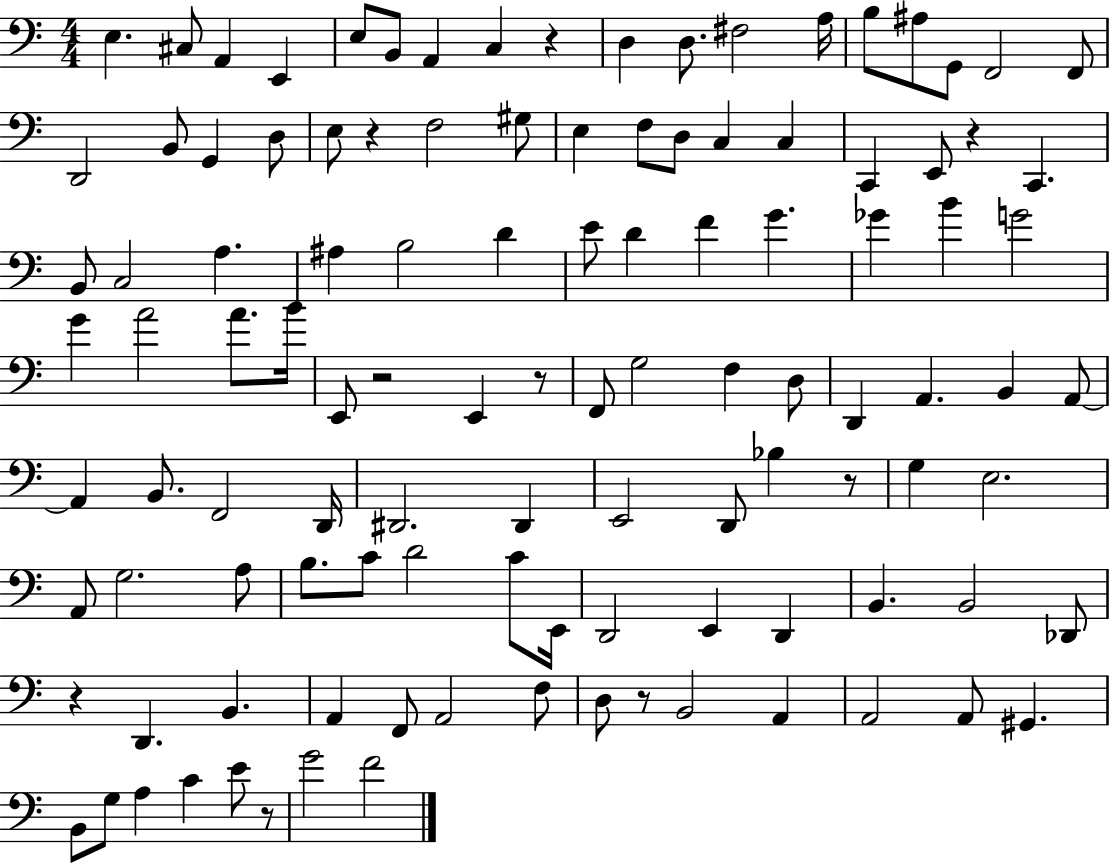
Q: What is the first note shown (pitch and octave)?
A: E3